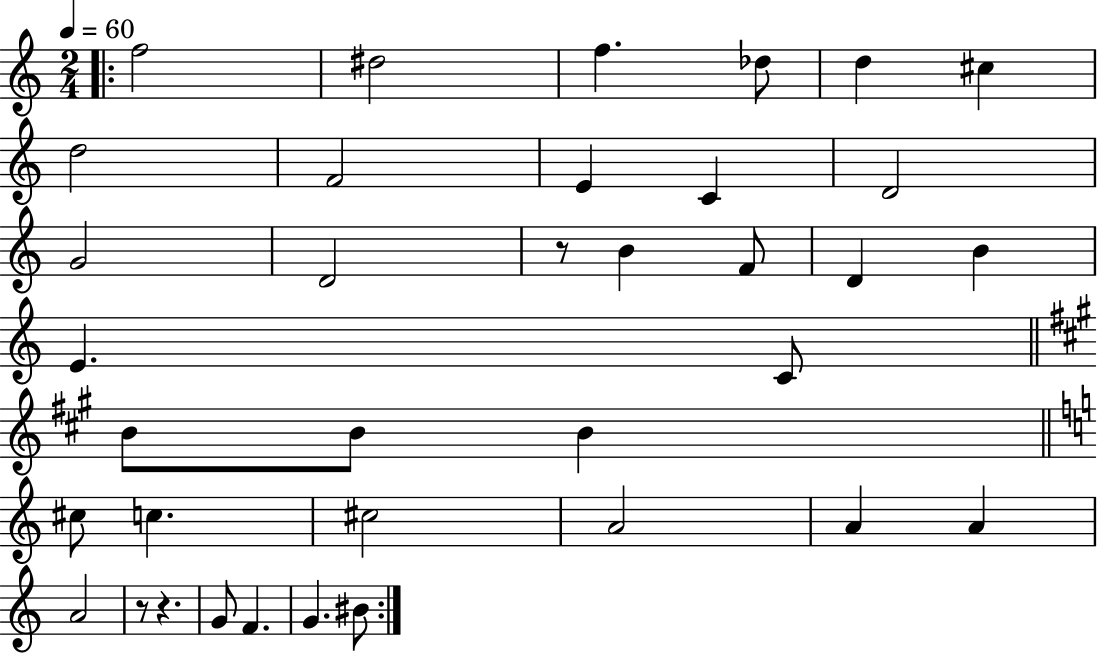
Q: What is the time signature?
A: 2/4